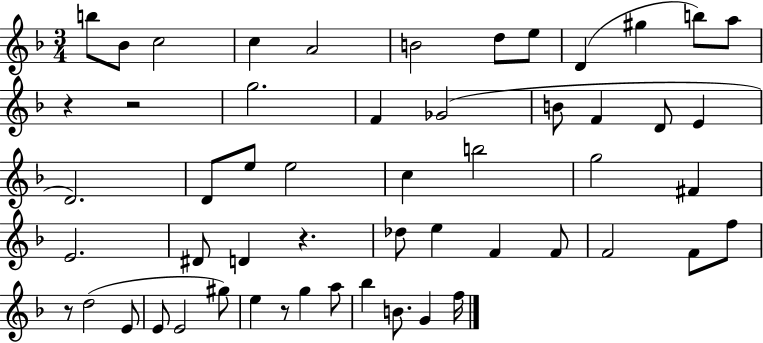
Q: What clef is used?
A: treble